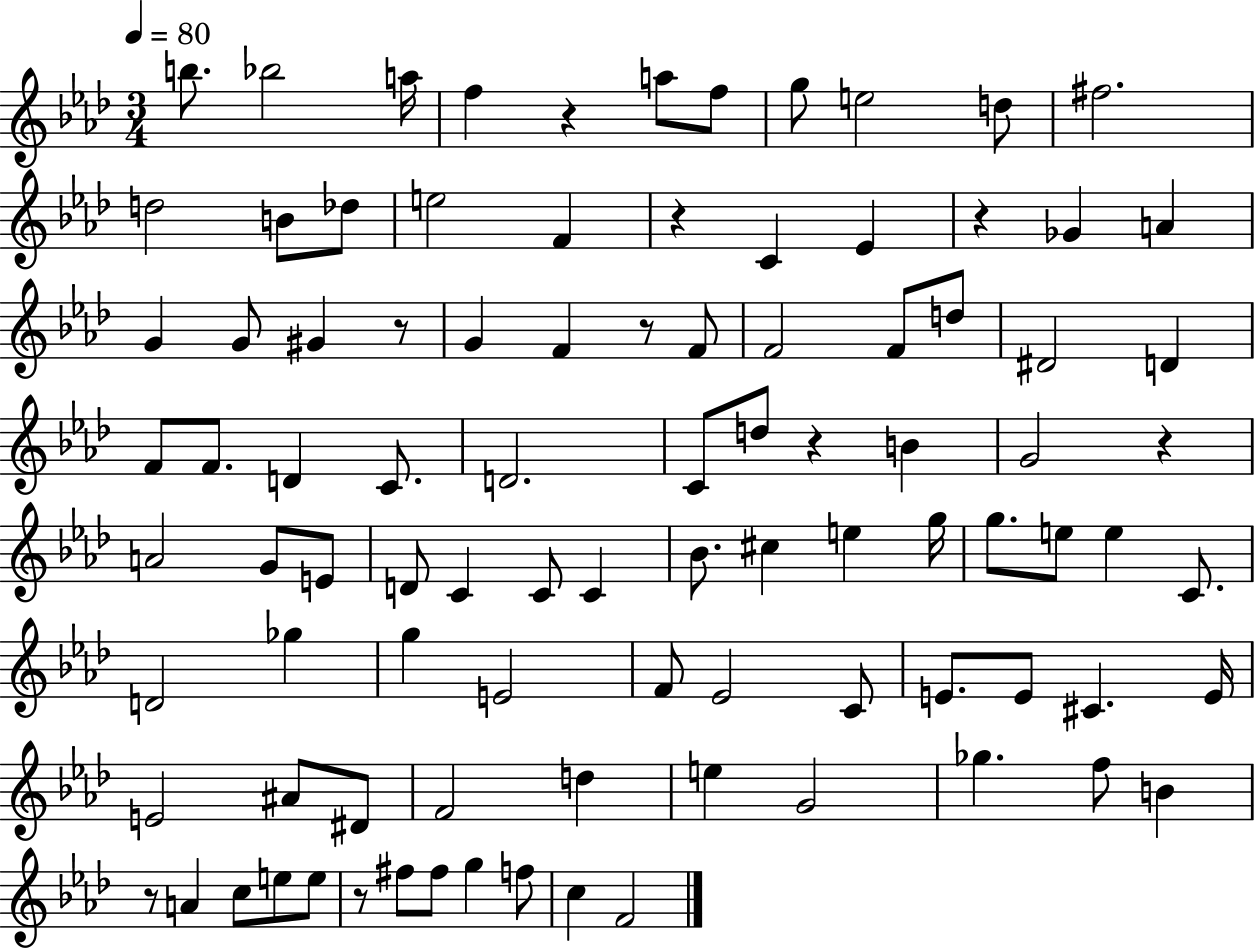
{
  \clef treble
  \numericTimeSignature
  \time 3/4
  \key aes \major
  \tempo 4 = 80
  b''8. bes''2 a''16 | f''4 r4 a''8 f''8 | g''8 e''2 d''8 | fis''2. | \break d''2 b'8 des''8 | e''2 f'4 | r4 c'4 ees'4 | r4 ges'4 a'4 | \break g'4 g'8 gis'4 r8 | g'4 f'4 r8 f'8 | f'2 f'8 d''8 | dis'2 d'4 | \break f'8 f'8. d'4 c'8. | d'2. | c'8 d''8 r4 b'4 | g'2 r4 | \break a'2 g'8 e'8 | d'8 c'4 c'8 c'4 | bes'8. cis''4 e''4 g''16 | g''8. e''8 e''4 c'8. | \break d'2 ges''4 | g''4 e'2 | f'8 ees'2 c'8 | e'8. e'8 cis'4. e'16 | \break e'2 ais'8 dis'8 | f'2 d''4 | e''4 g'2 | ges''4. f''8 b'4 | \break r8 a'4 c''8 e''8 e''8 | r8 fis''8 fis''8 g''4 f''8 | c''4 f'2 | \bar "|."
}